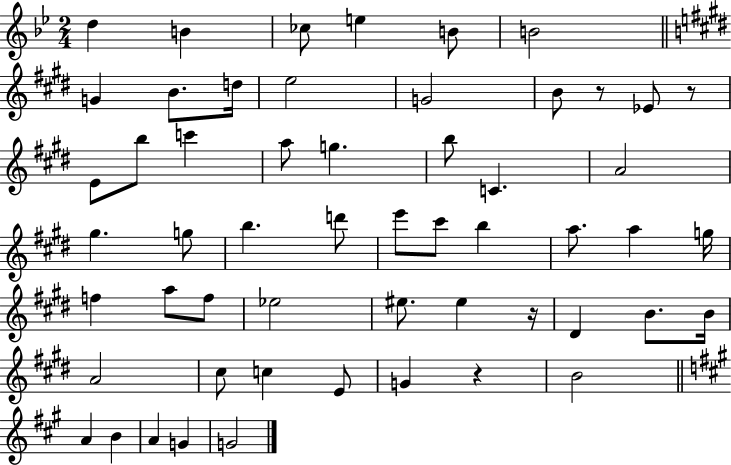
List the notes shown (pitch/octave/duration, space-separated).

D5/q B4/q Cb5/e E5/q B4/e B4/h G4/q B4/e. D5/s E5/h G4/h B4/e R/e Eb4/e R/e E4/e B5/e C6/q A5/e G5/q. B5/e C4/q. A4/h G#5/q. G5/e B5/q. D6/e E6/e C#6/e B5/q A5/e. A5/q G5/s F5/q A5/e F5/e Eb5/h E#5/e. E#5/q R/s D#4/q B4/e. B4/s A4/h C#5/e C5/q E4/e G4/q R/q B4/h A4/q B4/q A4/q G4/q G4/h